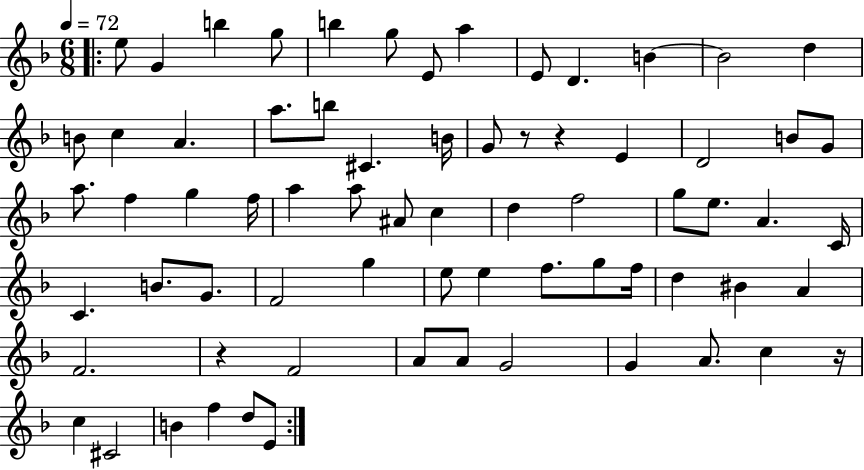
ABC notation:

X:1
T:
M:6/8
L:1/8
Q:1/4=72
K:F
|: e G2 =b2 g | =b2 g E a2 | E D3 =B2- | =B4 d2 |
=B c2 A3 | a3/2 =b ^C3 =B/2 | G z z2 E2 | D4 =B G |
a3/2 f2 g2 f/2 | a2 a ^A c2 | d2 f4 | g e3/2 A3 C/2 |
C3 =B3/2 G3/2 | F4 g2 | e e2 f3/2 g f/2 | d2 ^B2 A2 |
F6 | z2 F4 | A A G4 | G2 A3/2 c2 z/2 |
c2 ^C4 | =B2 f2 d E :|